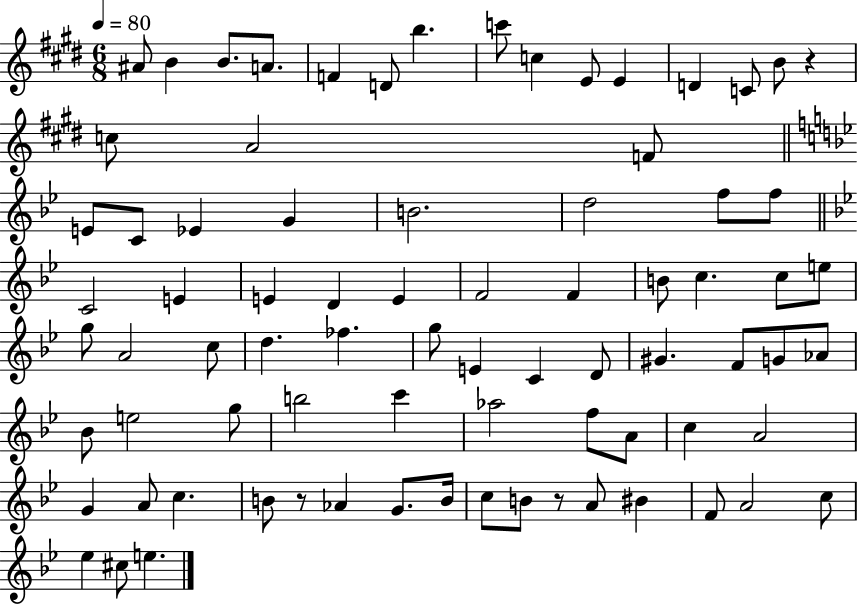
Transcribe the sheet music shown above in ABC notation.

X:1
T:
M:6/8
L:1/8
Q:1/4=80
K:E
^A B2 B3/2 =A3/2 | =F2 =D b3 | =c' =c2 E E2 | =D2 =C B z2 |
=c A4 =F ||
K:Bb
=E C _E2 G2 | =B6 | d4 f f ||
K:Bb
C4 =E2 | =E2 D2 =E2 | F4 F2 | =B c3 c =e |
g A4 c | d3 _f3 | g =E2 C2 D | ^G3 F =G _A |
B =e4 g | =b4 c'2 | _a4 f =A | c2 A4 |
G2 A c3 | =B z _A2 G3/2 =B/2 | c =B z A ^B2 | F A4 c |
e2 ^c =e3 |]